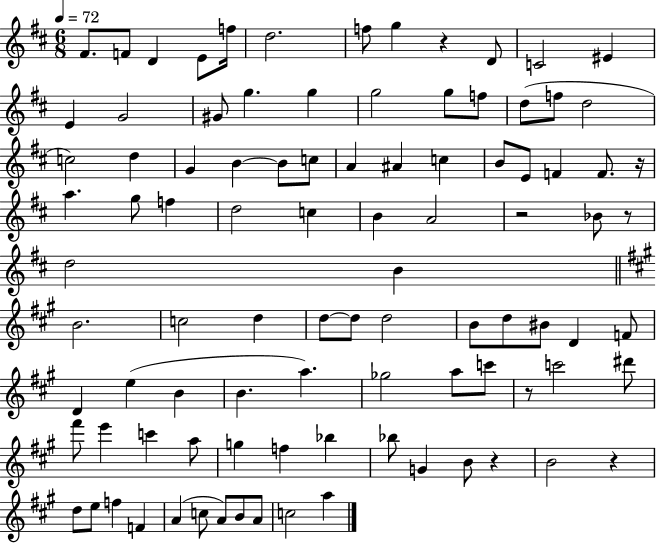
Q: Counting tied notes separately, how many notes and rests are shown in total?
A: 95